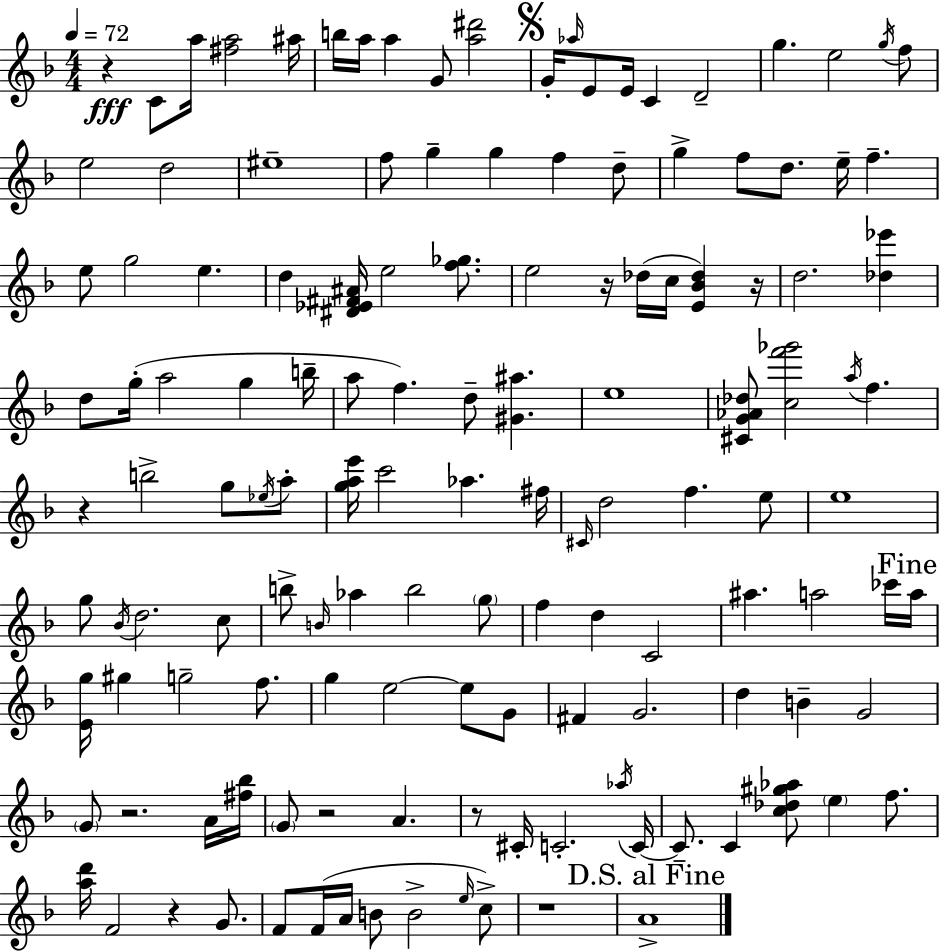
{
  \clef treble
  \numericTimeSignature
  \time 4/4
  \key d \minor
  \tempo 4 = 72
  r4\fff c'8 a''16 <fis'' a''>2 ais''16 | b''16 a''16 a''4 g'8 <a'' dis'''>2 | \mark \markup { \musicglyph "scripts.segno" } g'16-. \grace { aes''16 } e'8 e'16 c'4 d'2-- | g''4. e''2 \acciaccatura { g''16 } f''8 | \break e''2 d''2 | eis''1-- | f''8 g''4-- g''4 f''4 d''8-- | g''4-> f''8 d''8. e''16-- f''4.-- | \break e''8 g''2 e''4. | d''4 <dis' ees' fis' ais'>16 e''2 <f'' ges''>8. | e''2 r16 des''16( c''16 <e' bes' des''>4) r16 | d''2. <des'' ees'''>4 | \break d''8 g''16-.( a''2 g''4 b''16-- | a''8 f''4.) d''8-- <gis' ais''>4. | e''1 | <cis' g' aes' des''>8 <c'' f''' ges'''>2 \acciaccatura { a''16 } f''4. | \break r4 b''2-> g''8 \acciaccatura { ees''16 } a''8-. | <g'' a'' e'''>16 c'''2 aes''4. fis''16 | \grace { cis'16 } d''2 f''4. e''8 | e''1 | \break g''8 \acciaccatura { bes'16 } d''2. c''8 | b''8-> \grace { b'16 } aes''4 b''2 \parenthesize g''8 | f''4 d''4 c'2 | ais''4. a''2 ces'''16 a''16 | \break \once \override Score.RehearsalMark.break-visibility = #begin-of-line-invisible \once \override Score.RehearsalMark.self-alignment-X = #RIGHT \mark "Fine" <e' g''>16 gis''4 g''2-- f''8. | g''4 e''2~ e''8 g'8 | fis'4 g'2. | d''4 b'4-- g'2 | \break \parenthesize g'8 r2. a'16 <fis'' bes''>16 | \parenthesize g'8 r2 a'4. | r8 cis'16-. c'2.-. \acciaccatura { aes''16 } c'16~ | c'8.-- c'4 <c'' des'' gis'' aes''>8 \parenthesize e''4 f''8. | \break <a'' d'''>16 f'2 r4 g'8. | f'8 f'16( a'16 b'8 b'2-> \grace { e''16 } c''8->) | r1 | a'1-> | \break \once \override Score.RehearsalMark.break-visibility = #begin-of-line-invisible \once \override Score.RehearsalMark.self-alignment-X = #RIGHT \mark "D.S. al Fine" \bar "|."
}